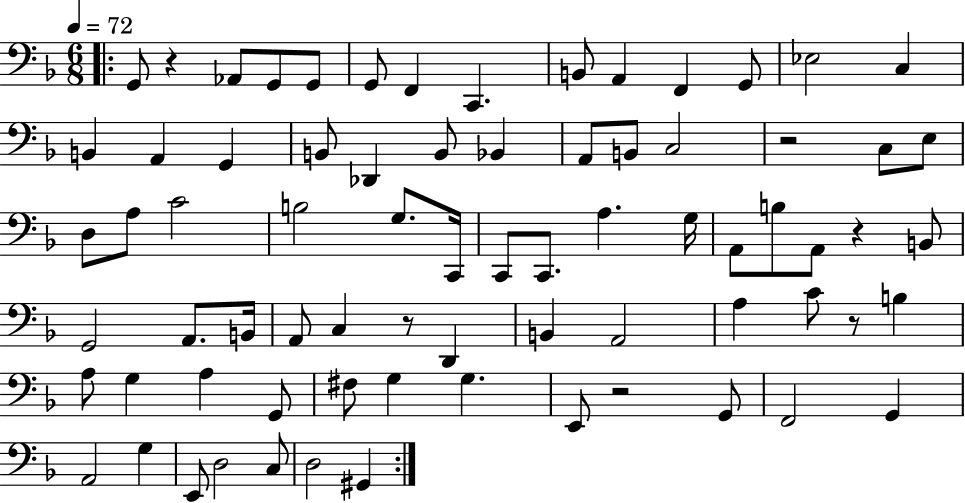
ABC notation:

X:1
T:
M:6/8
L:1/8
Q:1/4=72
K:F clef=bass
|: G,, z2 _A,, G,, G,, | G,, F,,2 C,,3 | =B,, A,,2 F,,2 G,, | _E,4 C,2 |
=B,,2 A,,2 G,,2 | =B,, _D,,2 =B,, _B,,2 | A,, =B,, C,4 | z4 C, E, |
D, A, C4 | =B,4 G,3/2 C,,/2 | C,, C,,3/2 A,3 G,/2 | A,, =B, A,, z2 =B,, |
G,,4 A,,3/2 =B,,/2 | A,, C,2 z D,,2 | =B,,2 A,,4 | A,2 C z =B,2 |
A, G,2 A,2 G,, | ^F, G,2 G,3 | E,, z4 G,, | F,,4 G,,2 |
A,,4 G,2 | E,, D,4 C, | D,4 ^G,,2 :|